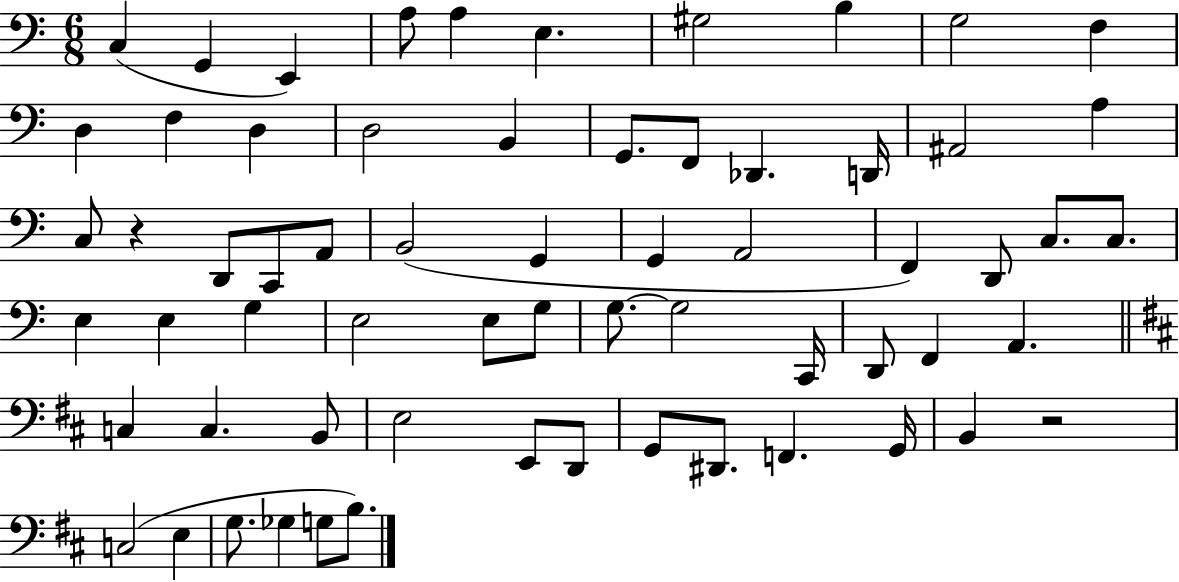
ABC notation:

X:1
T:
M:6/8
L:1/8
K:C clef=bass
(C,2 G,,2 E,,2) | A, A,2 E,3 | ^G,4 B,2 | G,4 F,2 |
D,2 F,2 D,2 | D,4 B,,2 | G,,3/2 F,, _D,,3 =D,,/2 | ^A,,4 =A,2 |
C, z2 D,, C,, A,, | (B,,4 G,,2 | G,,2 A,,4 | F,,2) D,, C,3/2 C,3/2 |
E,2 E,2 G,2 | E,4 E, G, | G,3/2- G,4 C,,/2 | D,, F,,2 A,,3 ||
K:D clef=bass
=C,2 =C,3 B,, | E,4 E,, D,, | G,, ^D,,3/2 =F,,3 G,,/2 | B,,2 z4 |
(=C,4 E,2 | G,3/2 _G,2 =G, B,3/2) |]